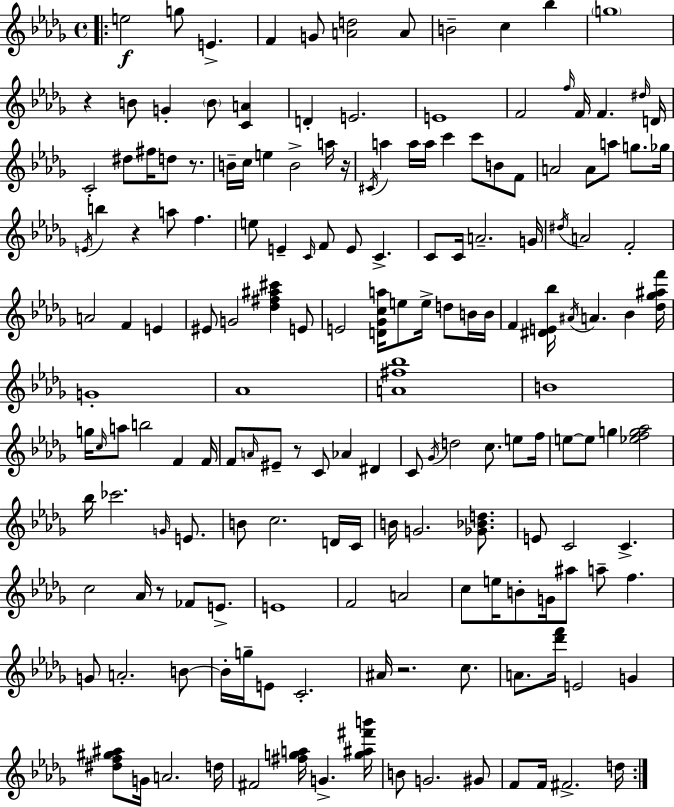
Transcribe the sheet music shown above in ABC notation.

X:1
T:
M:C
L:1/8
K:Bbm
|: !f!=e4 =g !accent!=E3 | F2 =G [=A=d]4 =A | !tenuto!=B4 c2 _b2 | =g8 |
z2 =B .=G2 =B [C=A]2 | .=D2 =E6 | =E8 | F4 {f/2} F/2 F3 {^d/2} =D/2 |
.C4 ^d ^f/2 =d z3/2 | !tenuto!=B/2 c/2 =e2 !accent!=B4 =a/2 z/2 | {/^C/2} =a2 =a/2 =a/2 =c'2 =c' =B F | =A4 =A =a =g3/2 _g/2 |
{/=E/2} =b2 z2 =a f3 | =e !tenuto!=E2 {C/2} F =E !accent!C3 | C C/2 !tenuto!=A6 =G/2 | {/^d/2} =A4 .F4 |
=A4 F2 =E2 | ^E =G4 [d^f^a^c']2 =E | =E4 [=DGc=a]/2 =e !accent!=e/2 =d =B/2 =B/2 | F2 [^D=Eb]/2 {/^A/2} =A3 B2 [_dg^af']/2 |
.=G8 | A8 | [=A^fb]8 | =B8 |
=g/2 {c/2} =a =b4 F2 F/2 | F {=A/2} !tenuto!^E z C _A2 ^D2 | C {/G/2} =d4 c3/2 =e f/2 | =e- =e =g2 [_ef=ga]4 |
b/2 _c'6 {=G/2} =E3/2 | =B c6 =D/2 C/2 | =B/2 =G6 [_G_B=d]3/2 | =E C4 !accent!C3 |
c4 A/2 z _F !accent!=E3/2 | =E8 | F4 =A4 | c =e/2 .=B =G/2 ^a !tenuto!=a f3 |
=G .=A6 =B- | .=B/2 !tenuto!=g/2 =E .C6 | ^A/2 z6 c3/2 | =A3/2 [d'f']/2 =E4 =G2 |
[^df^g^a] =G/2 =A6 =d/2 | ^F4 [^f=g=a]/2 !accent!=G3 [=g^a^f'=b']/2 | =B =G6 ^G | F F/2 !accent!^F6 =d/2 :|